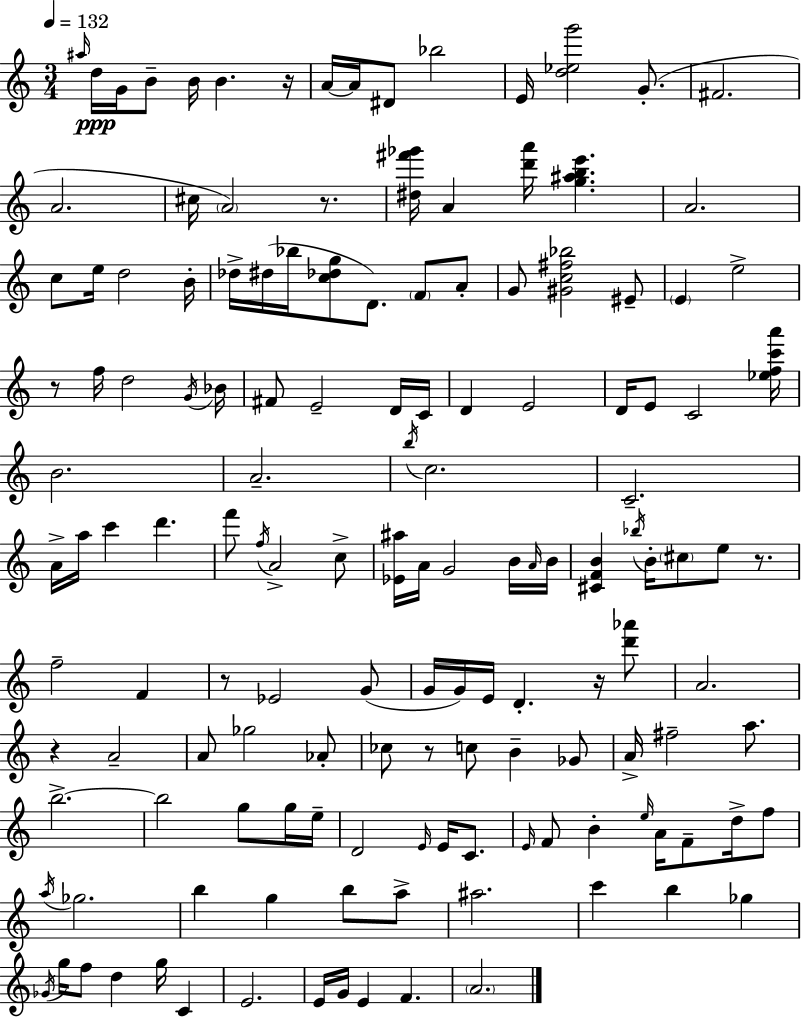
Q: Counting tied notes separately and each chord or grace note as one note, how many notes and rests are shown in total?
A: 144